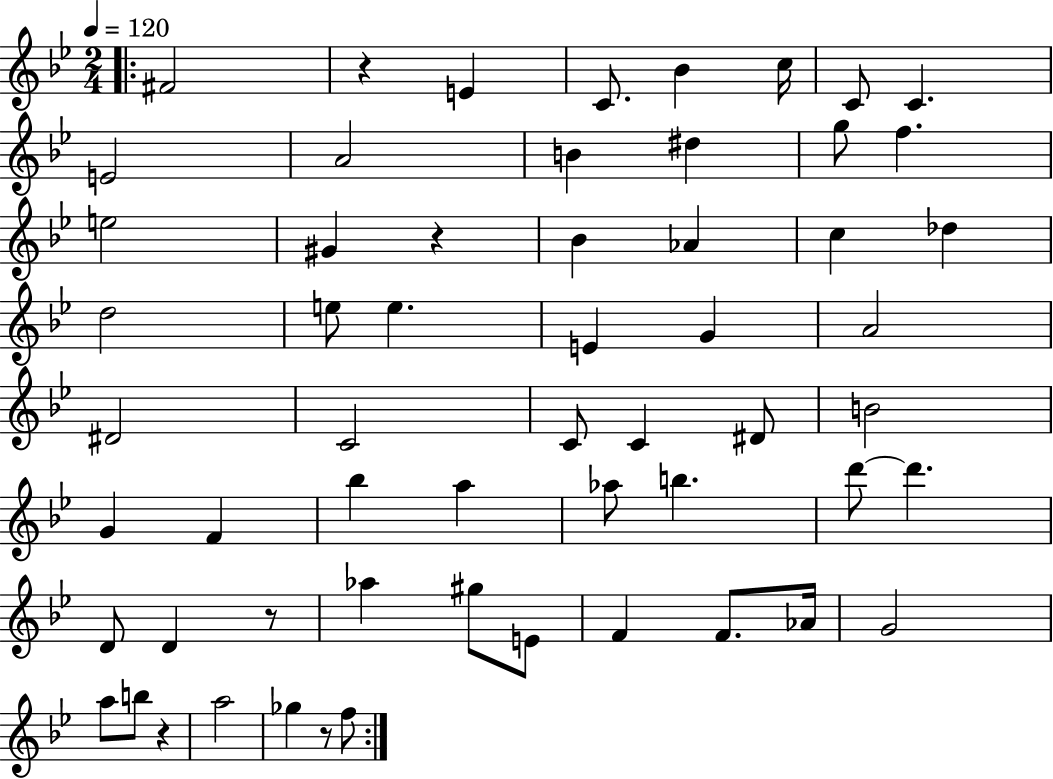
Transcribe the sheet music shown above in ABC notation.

X:1
T:
M:2/4
L:1/8
Q:1/4=120
K:Bb
|: ^F4 | z2 =E2 | C3/2 B2 c/2 | C C3 |
=E4 | A4 | =B2 ^d2 | g f3 |
=e4 | ^G2 z2 | B2 _A2 | c2 _d2 |
d4 | =e =e3 | =E2 G2 | A4 |
^D4 | C4 | C C2 ^D | =B4 |
G2 F2 | b2 a2 | _a =b3 | d'- d'3 |
D D2 z | _a2 ^g =E | F2 F3/2 _A/2 | G4 |
a =b z2 | a4 | _g2 z f :|